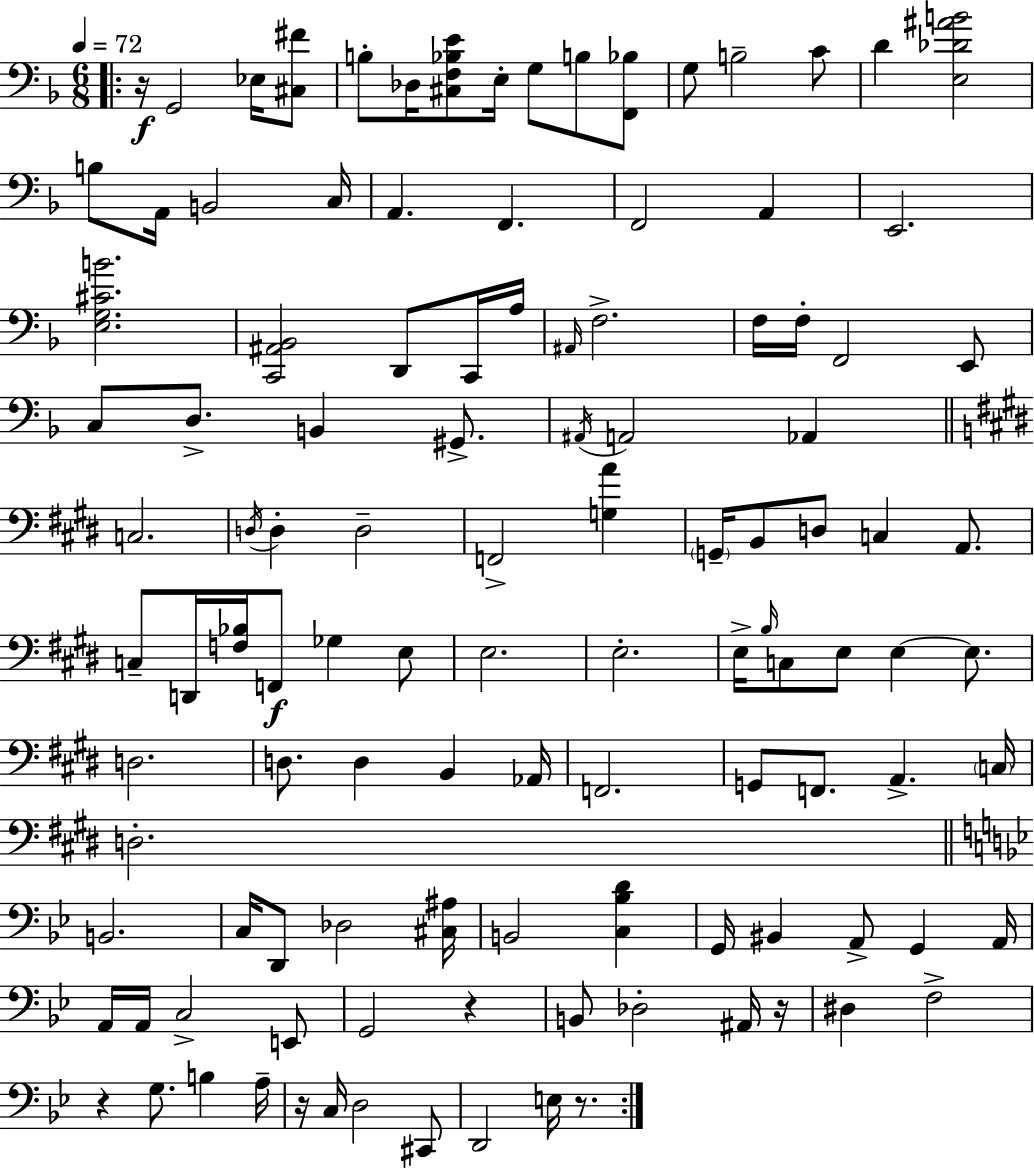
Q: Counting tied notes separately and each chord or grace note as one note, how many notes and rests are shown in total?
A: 114